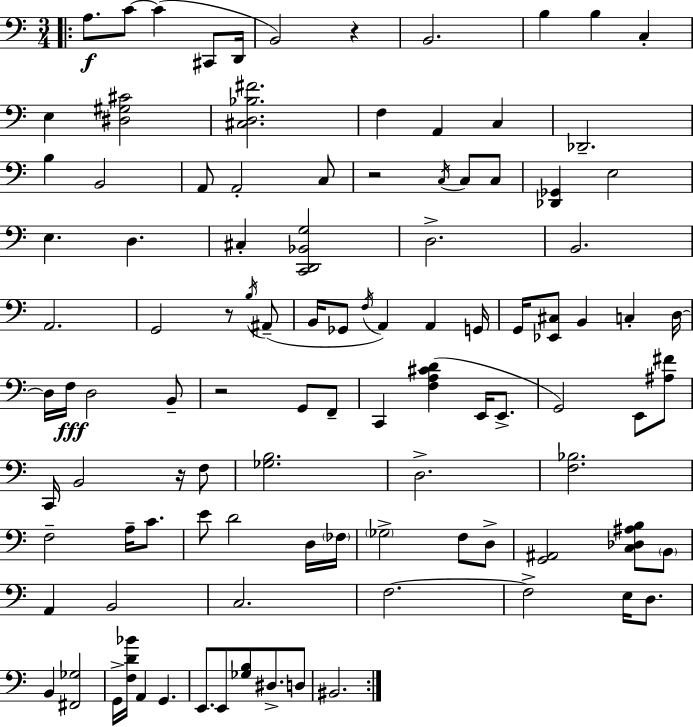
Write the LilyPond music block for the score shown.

{
  \clef bass
  \numericTimeSignature
  \time 3/4
  \key a \minor
  \repeat volta 2 { \bar ".|:" a8.\f c'8~ c'4( cis,8 d,16 | b,2) r4 | b,2. | b4 b4 c4-. | \break e4 <dis gis cis'>2 | <cis d bes fis'>2. | f4 a,4 c4 | des,2.-- | \break b4 b,2 | a,8 a,2-. c8 | r2 \acciaccatura { c16 } c8 c8 | <des, ges,>4 e2 | \break e4. d4. | cis4-. <c, d, bes, g>2 | d2.-> | b,2. | \break a,2. | g,2 r8 \acciaccatura { b16 } ais,8--( | b,16 ges,8 \acciaccatura { f16 }) a,4 a,4 g,16 | g,16 <ees, cis>8 b,4 c4-. d16~ | \break d16 f16\fff d2 b,8-- | r2 g,8 f,8-- | c,4 <f a cis' d'>4( e,16 e,8.-> | g,2) e,8 <ais fis'>8 | \break c,16 b,2 r16 f8 | <ges b>2. | d2.-> | <f bes>2. | \break f2-- a16-- c'8. | e'8 d'2 d16 \parenthesize fes16 | \parenthesize ges2-> f8 d8-> | <g, ais,>2 <c des ais b>8 \parenthesize b,8 | \break a,4 b,2 | c2. | f2.~ | f2-> e16 d8. | \break b,4 <fis, ges>2 | g,16-> <f d' bes'>16 a,4 g,4. | e,8. e,8 <ges b>8 dis8.-> d8 | bis,2. | \break }
}